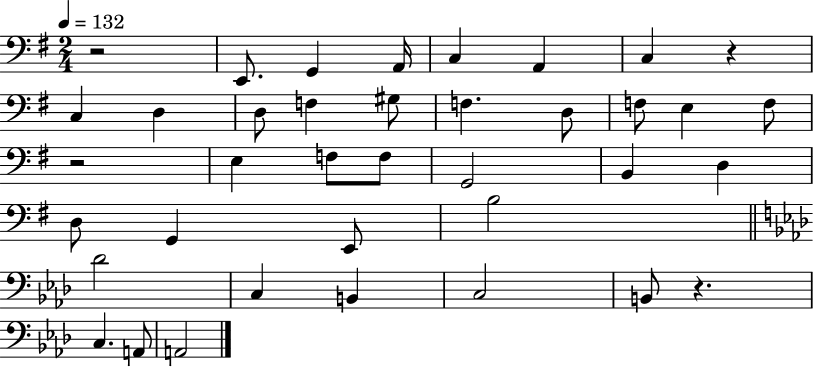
{
  \clef bass
  \numericTimeSignature
  \time 2/4
  \key g \major
  \tempo 4 = 132
  r2 | e,8. g,4 a,16 | c4 a,4 | c4 r4 | \break c4 d4 | d8 f4 gis8 | f4. d8 | f8 e4 f8 | \break r2 | e4 f8 f8 | g,2 | b,4 d4 | \break d8 g,4 e,8 | b2 | \bar "||" \break \key aes \major des'2 | c4 b,4 | c2 | b,8 r4. | \break c4. a,8 | a,2 | \bar "|."
}